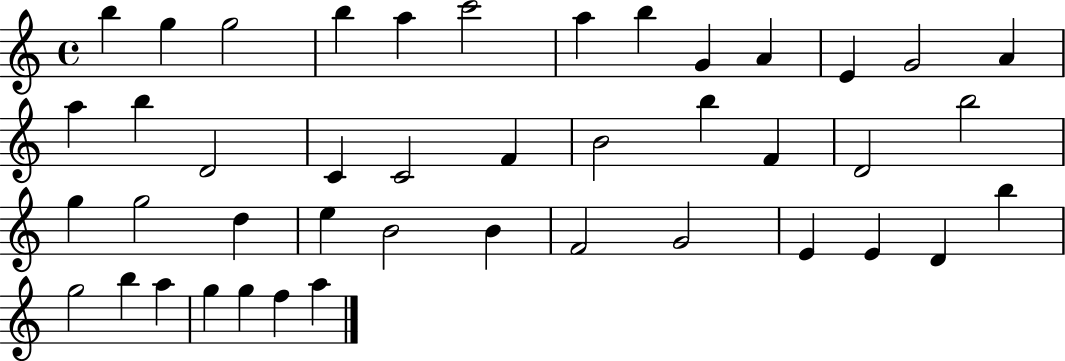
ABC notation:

X:1
T:
M:C
L:1/8
K:C
b2 g2 g4 | b2 a2 c'4 | a2 b2 G2 A2 | E2 G4 A2 |
a2 b2 D4 | C2 C4 F2 | B4 b2 F2 | D4 b4 |
g2 g4 d2 | e2 B4 B2 | F4 G4 | E2 E2 D2 b2 |
g4 b2 a2 | g2 g2 f2 a2 |]